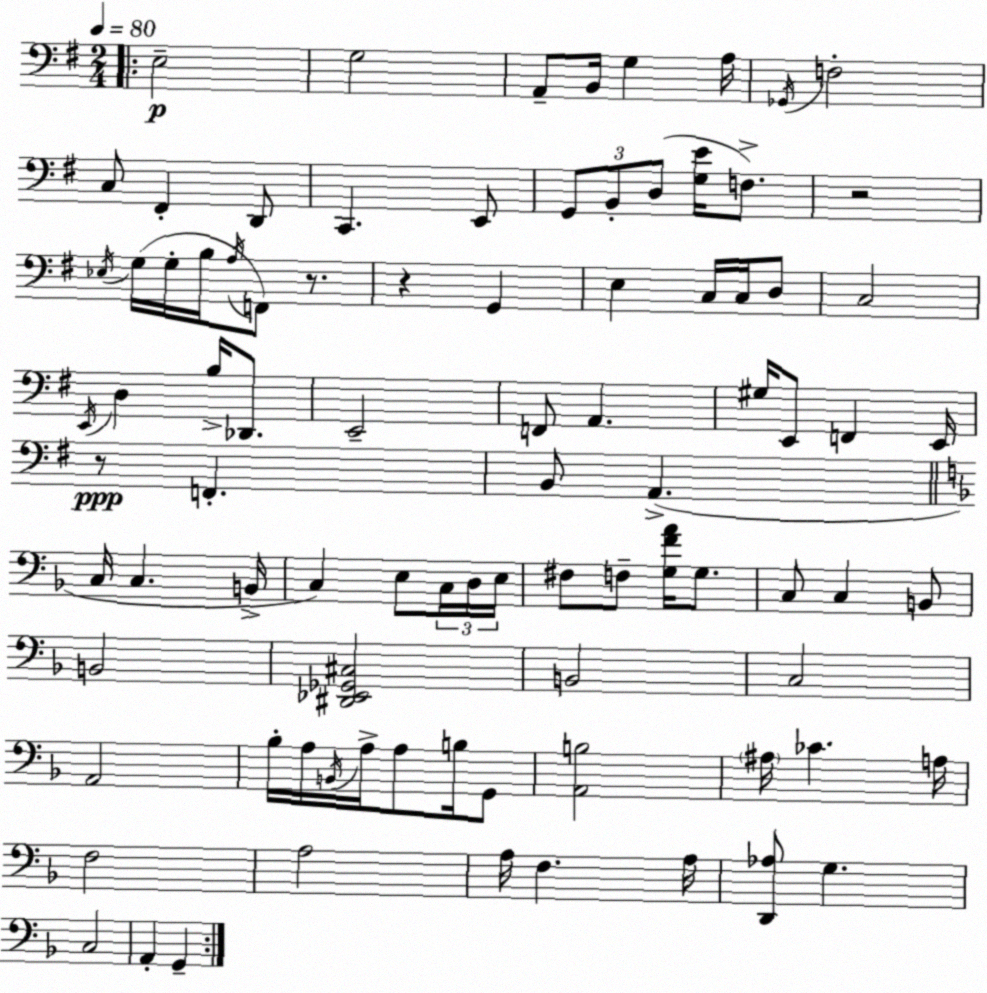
X:1
T:
M:2/4
L:1/8
Q:1/4=80
K:G clef=bass
|: !p!!tenuto!E,4 | G,4 | !tenuto!A,, B,,/2 G,2 A,/2 | {/_G,,/2} .=F,4 |
C, .F,,2 D,, | C,,3 E,, | (3G,, .B,, (D, [G,E]/2 !accent!=F,3/2) | z4 |
{/_E,/2} (G,/2 .G,/2 B,/2 {/A,/2} =F,,) z3/2 | z2 G,,2 | E,2 C,/2 C,/2 D, | C,4 |
{/E,,/2} D,2 !accent!B,/2 _D,,3/2 | !tenuto!E,,4 | =F,, A,,3 | ^G,/2 E,, =F,,2 E,,/2 |
!ppp!z .=F,,3 | B,, (!accent!A,,3 ||
K:F clef=bass
C,/2 C,3 !accent!=B,,/2 | C,2) E, (3C,/2 D,/2 E,/2 | ^F, !tenuto!=F, [G,=FA]/2 G,3/2 | C, C,2 =B,, |
=B,,4 | [^D,,_E,,_G,,^C,]4 | =B,,4 | C,4 |
A,,4 | .B,/2 A,/2 {/=B,,/2} !accent!A,/2 A, =B,/2 G,, | [A,,=B,]4 | ^A,/2 _C3 =A,/2 |
F,4 | A,4 | A,/2 F,3 A,/2 | [D,,_A,] G,3 |
C,4 | .A,,2 !tenuto!G,,2 :|